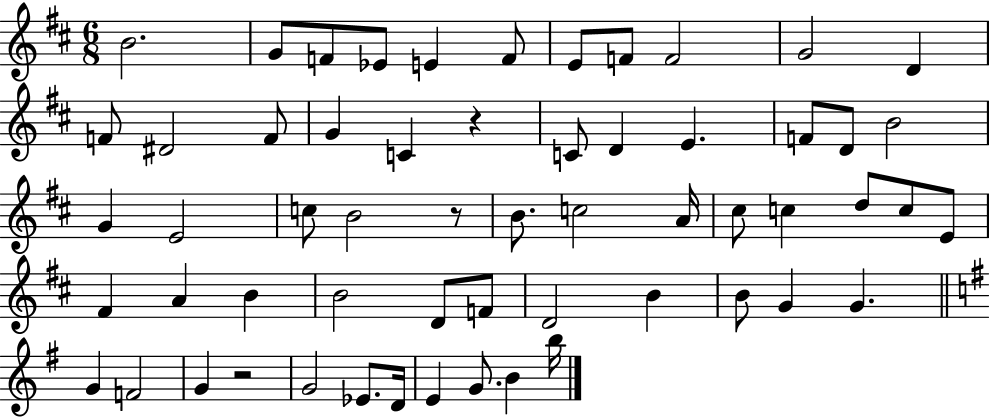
B4/h. G4/e F4/e Eb4/e E4/q F4/e E4/e F4/e F4/h G4/h D4/q F4/e D#4/h F4/e G4/q C4/q R/q C4/e D4/q E4/q. F4/e D4/e B4/h G4/q E4/h C5/e B4/h R/e B4/e. C5/h A4/s C#5/e C5/q D5/e C5/e E4/e F#4/q A4/q B4/q B4/h D4/e F4/e D4/h B4/q B4/e G4/q G4/q. G4/q F4/h G4/q R/h G4/h Eb4/e. D4/s E4/q G4/e. B4/q B5/s